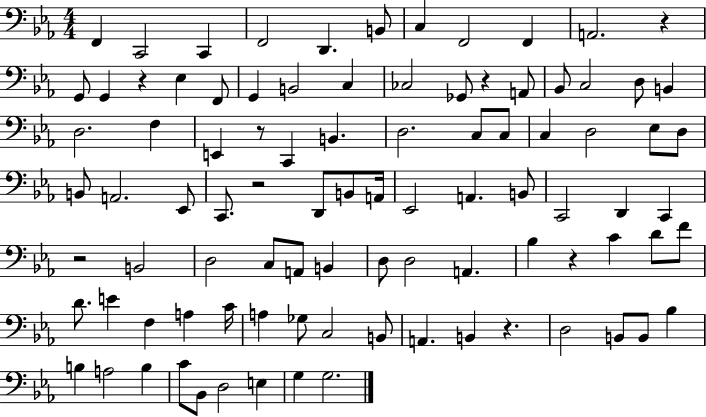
{
  \clef bass
  \numericTimeSignature
  \time 4/4
  \key ees \major
  f,4 c,2 c,4 | f,2 d,4. b,8 | c4 f,2 f,4 | a,2. r4 | \break g,8 g,4 r4 ees4 f,8 | g,4 b,2 c4 | ces2 ges,8 r4 a,8 | bes,8 c2 d8 b,4 | \break d2. f4 | e,4 r8 c,4 b,4. | d2. c8 c8 | c4 d2 ees8 d8 | \break b,8 a,2. ees,8 | c,8. r2 d,8 b,8 a,16 | ees,2 a,4. b,8 | c,2 d,4 c,4 | \break r2 b,2 | d2 c8 a,8 b,4 | d8 d2 a,4. | bes4 r4 c'4 d'8 f'8 | \break d'8. e'4 f4 a4 c'16 | a4 ges8 c2 b,8 | a,4. b,4 r4. | d2 b,8 b,8 bes4 | \break b4 a2 b4 | c'8 bes,8 d2 e4 | g4 g2. | \bar "|."
}